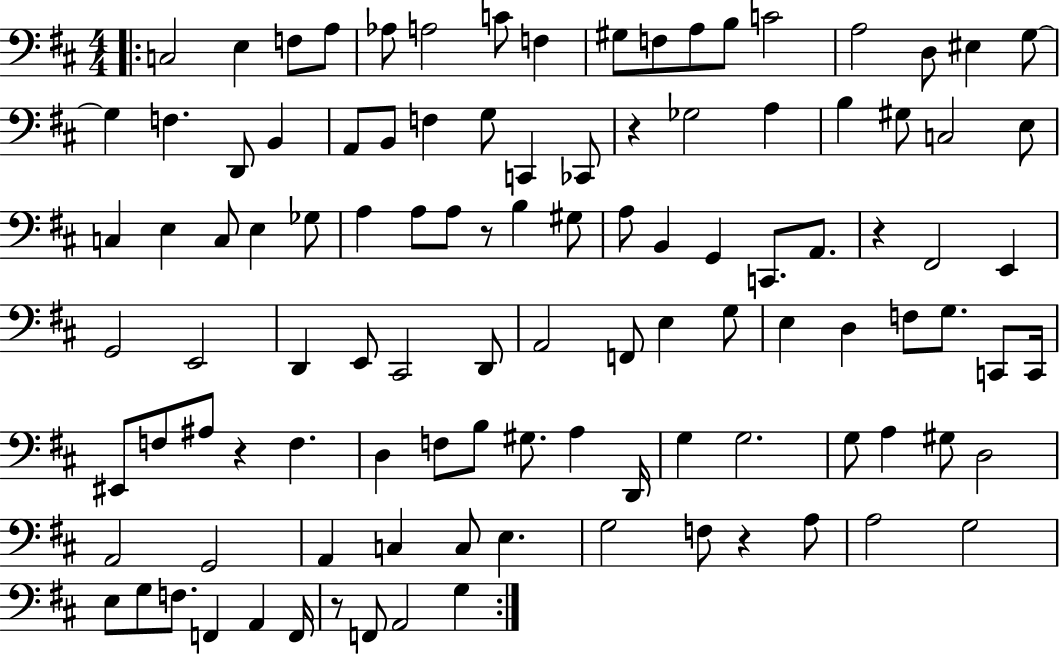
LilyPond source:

{
  \clef bass
  \numericTimeSignature
  \time 4/4
  \key d \major
  \repeat volta 2 { \bar ".|:" c2 e4 f8 a8 | aes8 a2 c'8 f4 | gis8 f8 a8 b8 c'2 | a2 d8 eis4 g8~ | \break g4 f4. d,8 b,4 | a,8 b,8 f4 g8 c,4 ces,8 | r4 ges2 a4 | b4 gis8 c2 e8 | \break c4 e4 c8 e4 ges8 | a4 a8 a8 r8 b4 gis8 | a8 b,4 g,4 c,8. a,8. | r4 fis,2 e,4 | \break g,2 e,2 | d,4 e,8 cis,2 d,8 | a,2 f,8 e4 g8 | e4 d4 f8 g8. c,8 c,16 | \break eis,8 f8 ais8 r4 f4. | d4 f8 b8 gis8. a4 d,16 | g4 g2. | g8 a4 gis8 d2 | \break a,2 g,2 | a,4 c4 c8 e4. | g2 f8 r4 a8 | a2 g2 | \break e8 g8 f8. f,4 a,4 f,16 | r8 f,8 a,2 g4 | }
}